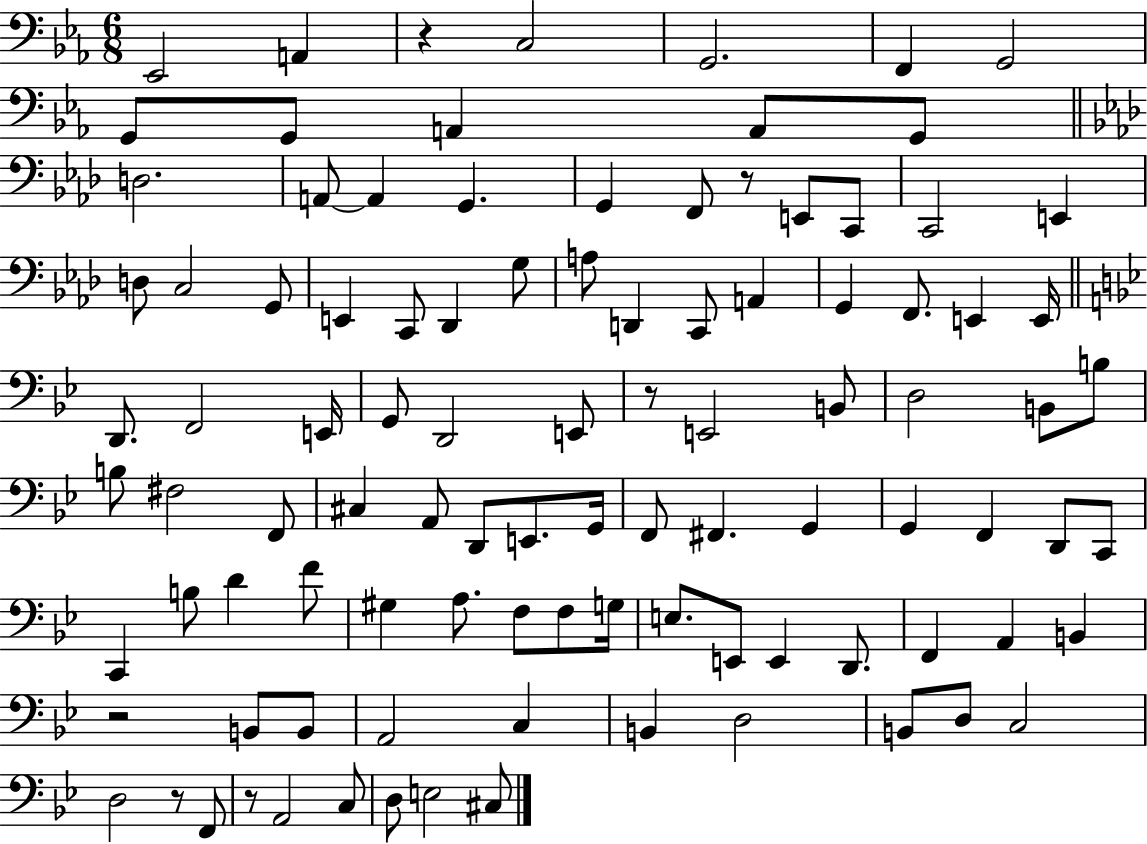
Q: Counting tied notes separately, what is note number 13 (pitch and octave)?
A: A2